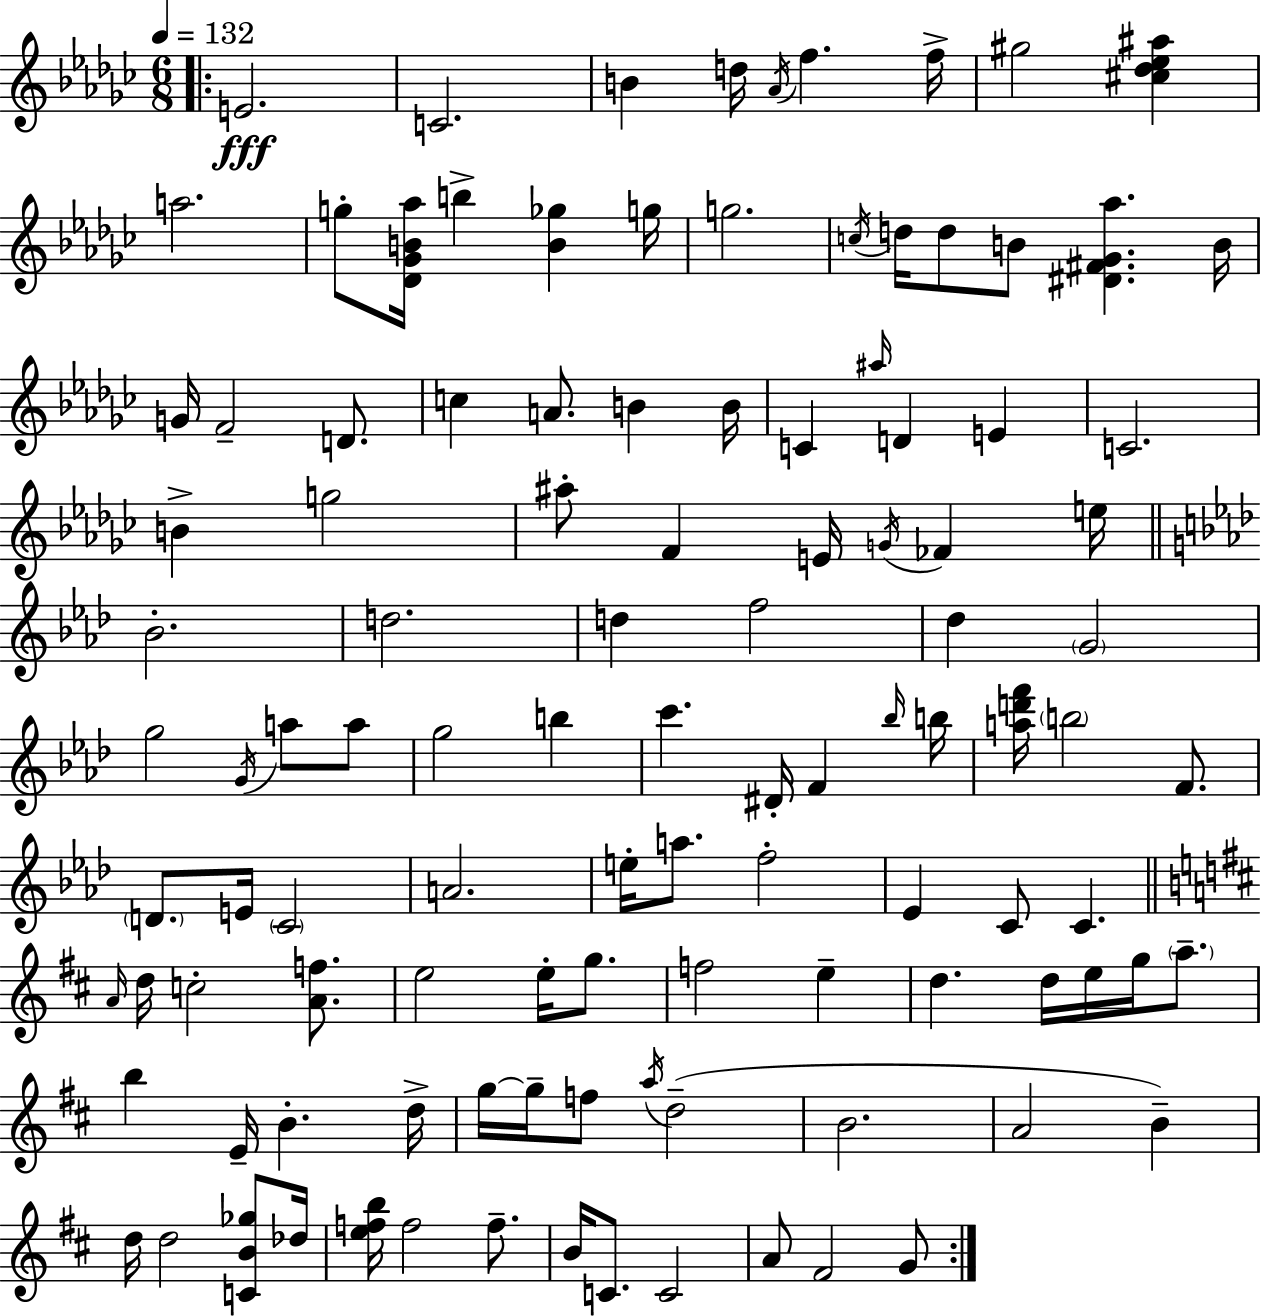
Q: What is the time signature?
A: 6/8